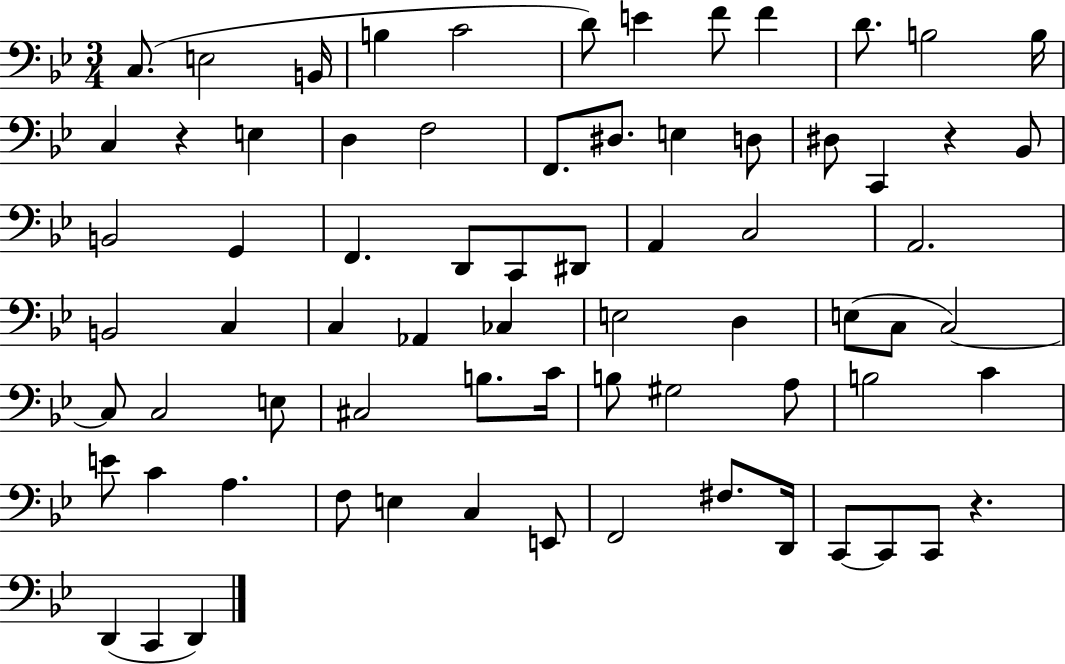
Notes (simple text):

C3/e. E3/h B2/s B3/q C4/h D4/e E4/q F4/e F4/q D4/e. B3/h B3/s C3/q R/q E3/q D3/q F3/h F2/e. D#3/e. E3/q D3/e D#3/e C2/q R/q Bb2/e B2/h G2/q F2/q. D2/e C2/e D#2/e A2/q C3/h A2/h. B2/h C3/q C3/q Ab2/q Cb3/q E3/h D3/q E3/e C3/e C3/h C3/e C3/h E3/e C#3/h B3/e. C4/s B3/e G#3/h A3/e B3/h C4/q E4/e C4/q A3/q. F3/e E3/q C3/q E2/e F2/h F#3/e. D2/s C2/e C2/e C2/e R/q. D2/q C2/q D2/q